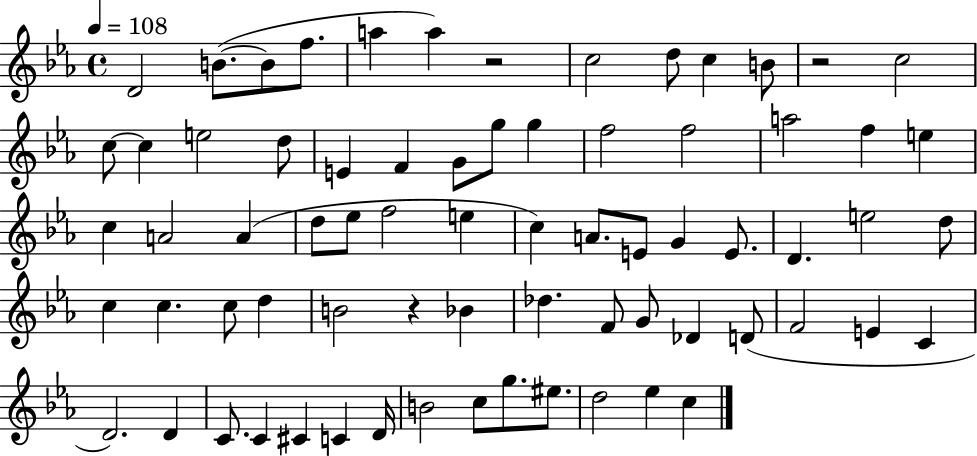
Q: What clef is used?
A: treble